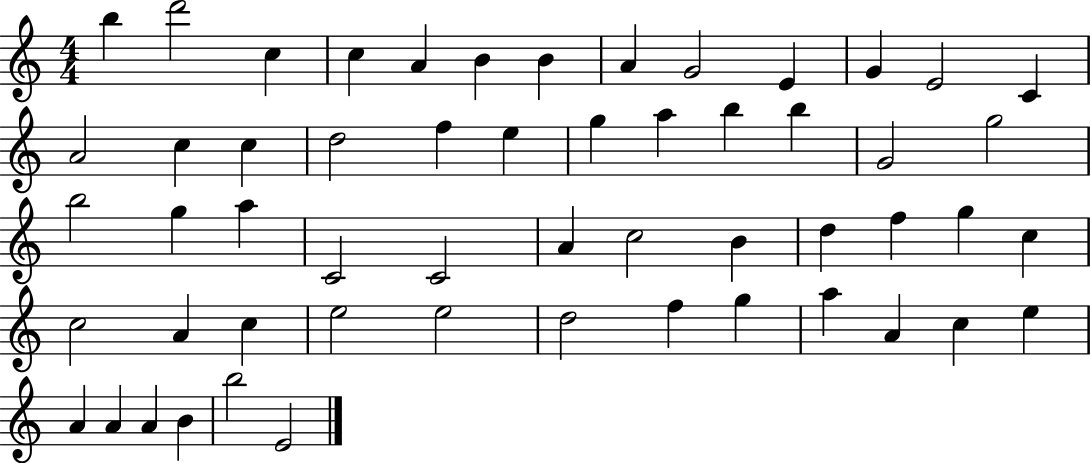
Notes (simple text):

B5/q D6/h C5/q C5/q A4/q B4/q B4/q A4/q G4/h E4/q G4/q E4/h C4/q A4/h C5/q C5/q D5/h F5/q E5/q G5/q A5/q B5/q B5/q G4/h G5/h B5/h G5/q A5/q C4/h C4/h A4/q C5/h B4/q D5/q F5/q G5/q C5/q C5/h A4/q C5/q E5/h E5/h D5/h F5/q G5/q A5/q A4/q C5/q E5/q A4/q A4/q A4/q B4/q B5/h E4/h